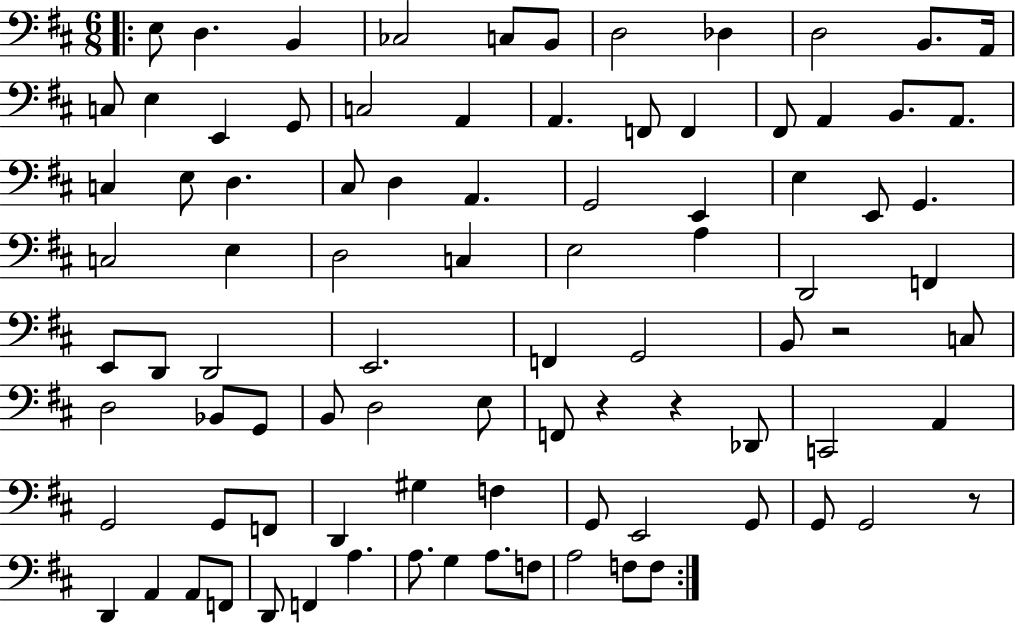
E3/e D3/q. B2/q Cb3/h C3/e B2/e D3/h Db3/q D3/h B2/e. A2/s C3/e E3/q E2/q G2/e C3/h A2/q A2/q. F2/e F2/q F#2/e A2/q B2/e. A2/e. C3/q E3/e D3/q. C#3/e D3/q A2/q. G2/h E2/q E3/q E2/e G2/q. C3/h E3/q D3/h C3/q E3/h A3/q D2/h F2/q E2/e D2/e D2/h E2/h. F2/q G2/h B2/e R/h C3/e D3/h Bb2/e G2/e B2/e D3/h E3/e F2/e R/q R/q Db2/e C2/h A2/q G2/h G2/e F2/e D2/q G#3/q F3/q G2/e E2/h G2/e G2/e G2/h R/e D2/q A2/q A2/e F2/e D2/e F2/q A3/q. A3/e. G3/q A3/e. F3/e A3/h F3/e F3/e